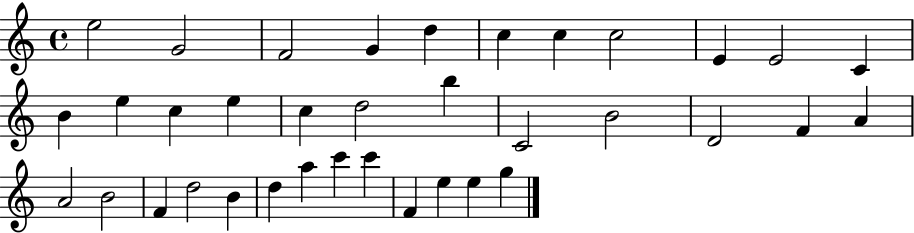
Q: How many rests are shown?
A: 0